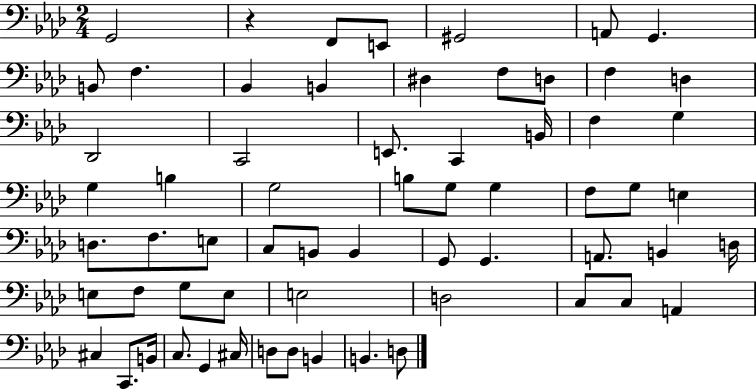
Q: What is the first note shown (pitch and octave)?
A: G2